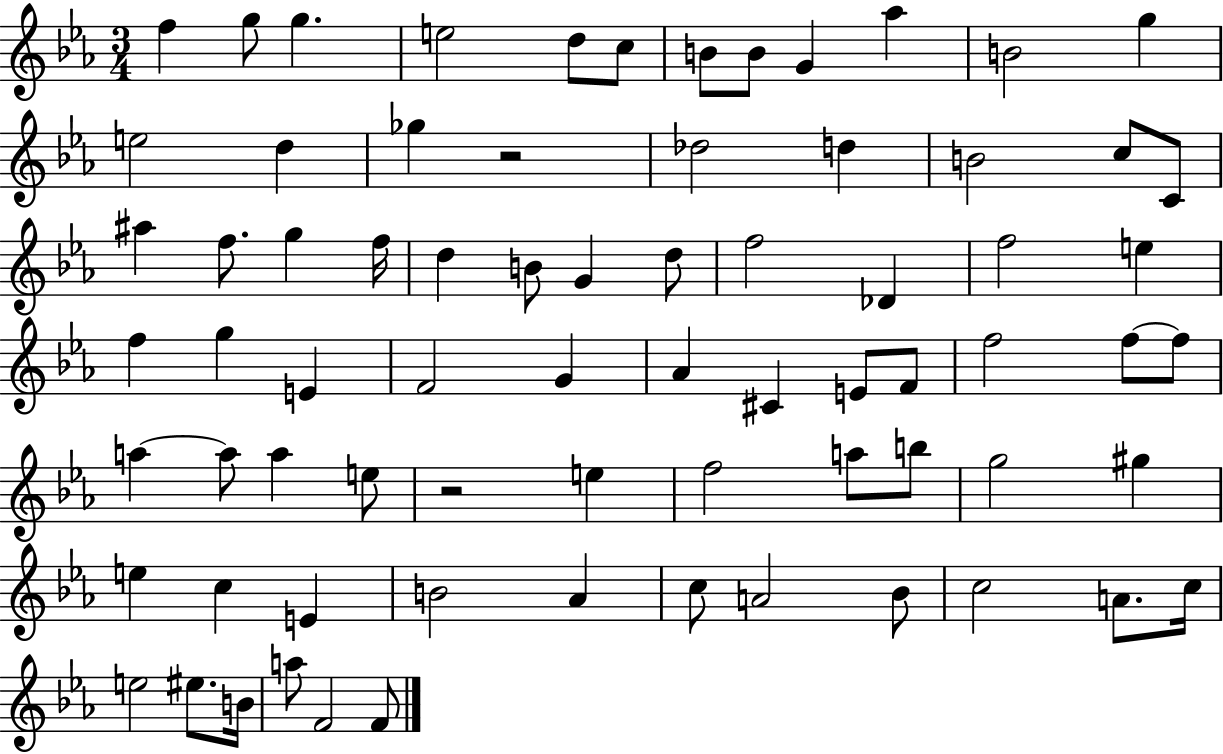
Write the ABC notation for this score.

X:1
T:
M:3/4
L:1/8
K:Eb
f2 g g3 | =e4 d c | =B =B G2 a2 | =B4 g2 |
=e4 d2 | _g2 z4 | _d4 =d2 | =B4 c C |
^a2 f3/2 g2 f/2 | d2 =B G2 d | f4 _D2 | f4 =e2 |
f2 g2 =E2 | F4 G2 | A2 ^C2 =E F | f4 f- f |
=a2- =a =a2 =e | z4 =e2 | f4 =a =b | g4 ^g2 |
=e2 c2 =E2 | =B4 A2 | c =A4 B | c4 =A3/2 c/2 |
=e4 ^e3/2 =B/2 | =a F4 F |]